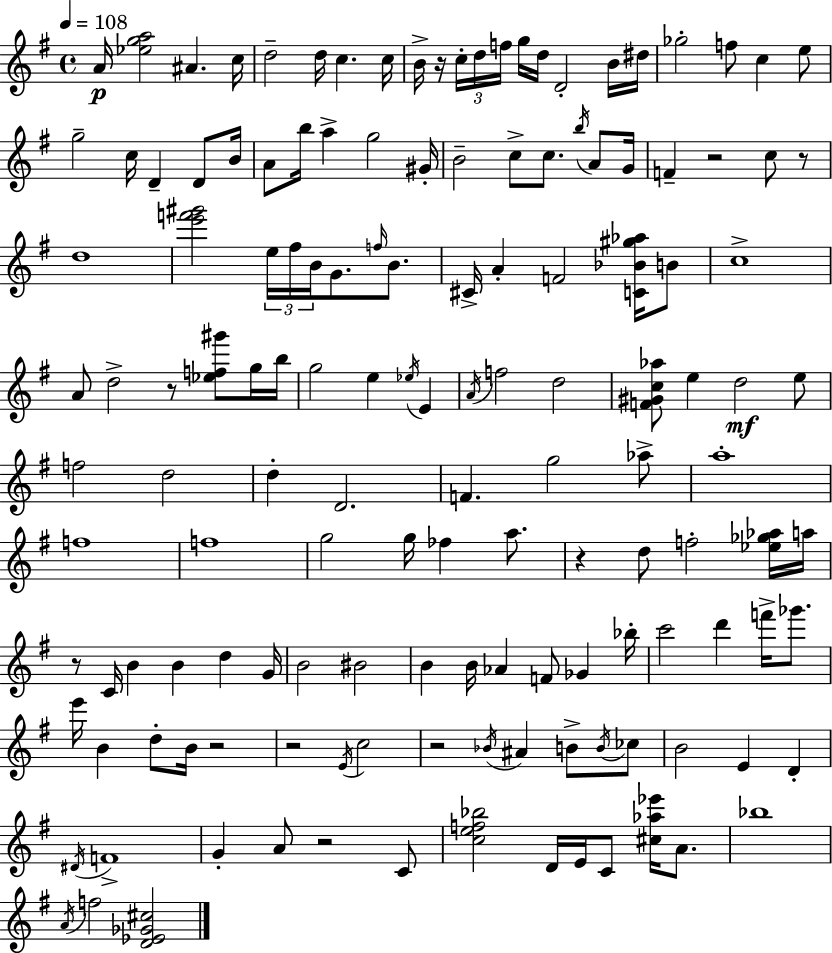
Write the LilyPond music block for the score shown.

{
  \clef treble
  \time 4/4
  \defaultTimeSignature
  \key e \minor
  \tempo 4 = 108
  a'16\p <ees'' g'' a''>2 ais'4. c''16 | d''2-- d''16 c''4. c''16 | b'16-> r16 \tuplet 3/2 { c''16-. d''16 f''16 } g''16 d''16 d'2-. b'16 dis''16 | ges''2-. f''8 c''4 e''8 | \break g''2-- c''16 d'4-- d'8 b'16 | a'8 b''16 a''4-> g''2 gis'16-. | b'2-- c''8-> c''8. \acciaccatura { b''16 } a'8 g'16 | f'4-- r2 c''8 r8 | \break d''1 | <e''' f''' gis'''>2 \tuplet 3/2 { e''16 fis''16 b'16 } g'8. \grace { f''16 } b'8. | cis'16-> a'4-. f'2 <c' bes' gis'' aes''>16 b'8 | c''1-> | \break a'8 d''2-> r8 <ees'' f'' gis'''>8 g''16 b''16 | g''2 e''4 \acciaccatura { ees''16 } e'4 | \acciaccatura { a'16 } f''2 d''2 | <f' gis' c'' aes''>8 e''4 d''2\mf e''8 | \break f''2 d''2 | d''4-. d'2. | f'4. g''2 aes''8-> | a''1-. | \break f''1 | f''1 | g''2 g''16 fes''4 a''8. | r4 d''8 f''2-. <ees'' ges'' aes''>16 a''16 | \break r8 c'16 b'4 b'4 d''4 g'16 | b'2 bis'2 | b'4 b'16 aes'4 f'8 ges'4 bes''16-. | c'''2 d'''4 f'''16-> ges'''8. | \break e'''16 b'4 d''8-. b'16 r2 | r2 \acciaccatura { e'16 } c''2 | r2 \acciaccatura { bes'16 } ais'4 b'8-> \acciaccatura { b'16 } ces''8 | b'2 e'4 d'4-. | \break \acciaccatura { dis'16 } f'1-> | g'4-. a'8 r2 c'8 | <c'' e'' f'' bes''>2 d'16 e'16 c'8 <cis'' aes'' ees'''>16 a'8. | bes''1 | \break \acciaccatura { a'16 } f''2 <d' ees' ges' cis''>2 | \bar "|."
}